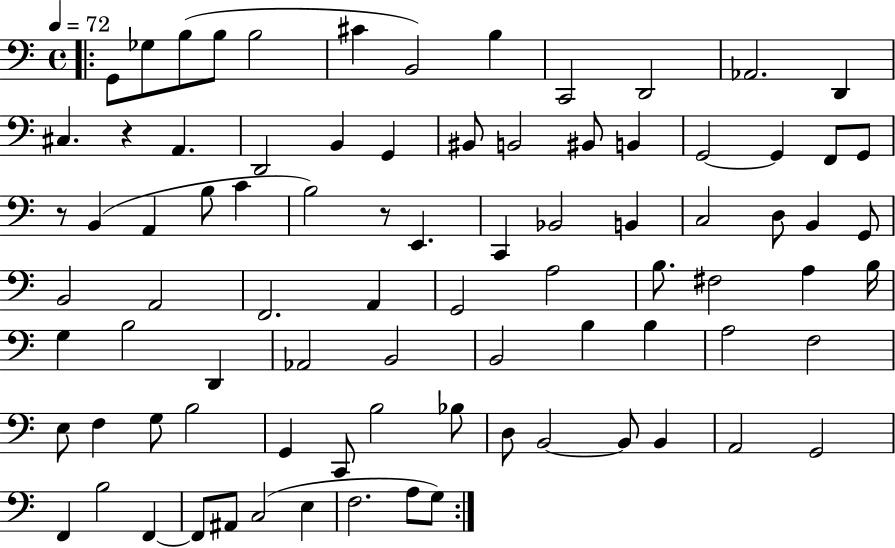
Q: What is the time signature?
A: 4/4